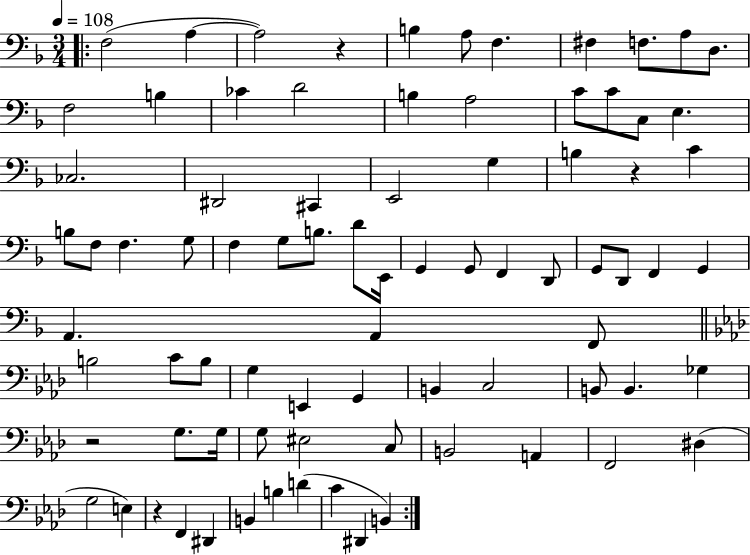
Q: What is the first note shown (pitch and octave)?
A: F3